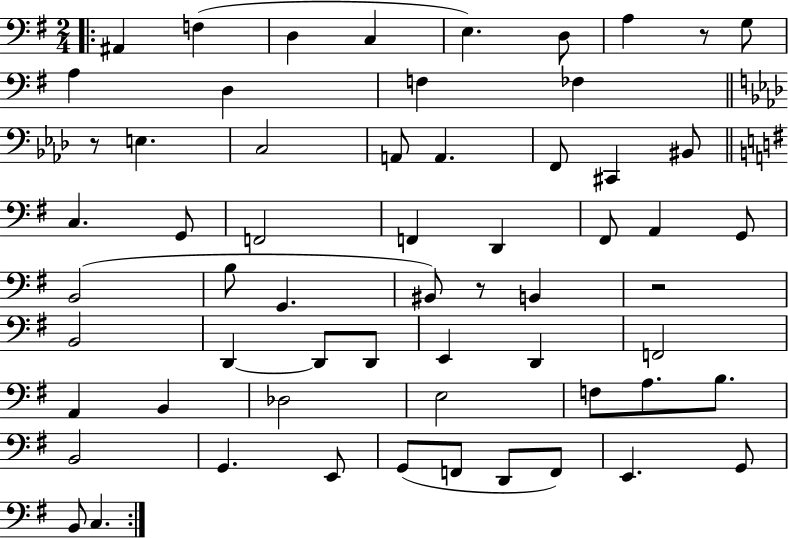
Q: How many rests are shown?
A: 4